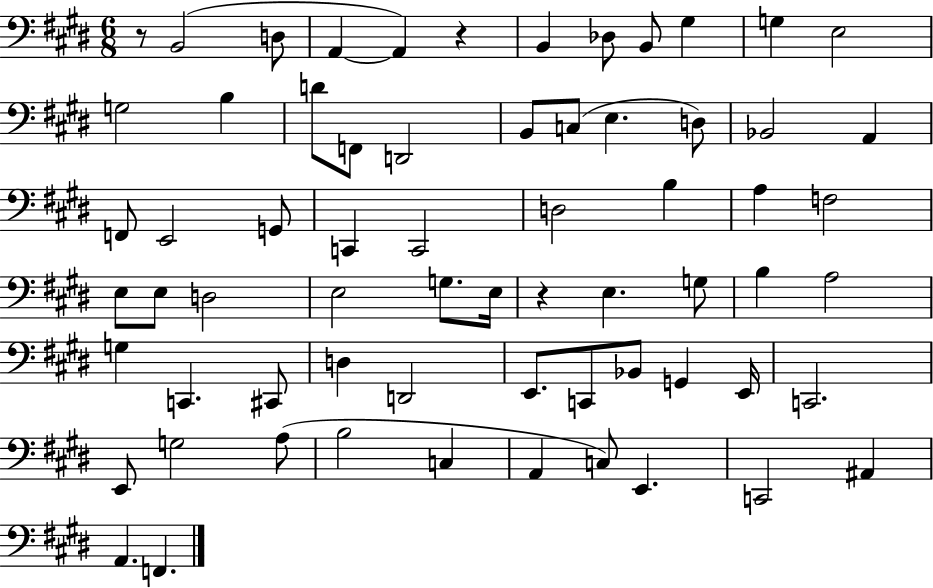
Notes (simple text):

R/e B2/h D3/e A2/q A2/q R/q B2/q Db3/e B2/e G#3/q G3/q E3/h G3/h B3/q D4/e F2/e D2/h B2/e C3/e E3/q. D3/e Bb2/h A2/q F2/e E2/h G2/e C2/q C2/h D3/h B3/q A3/q F3/h E3/e E3/e D3/h E3/h G3/e. E3/s R/q E3/q. G3/e B3/q A3/h G3/q C2/q. C#2/e D3/q D2/h E2/e. C2/e Bb2/e G2/q E2/s C2/h. E2/e G3/h A3/e B3/h C3/q A2/q C3/e E2/q. C2/h A#2/q A2/q. F2/q.